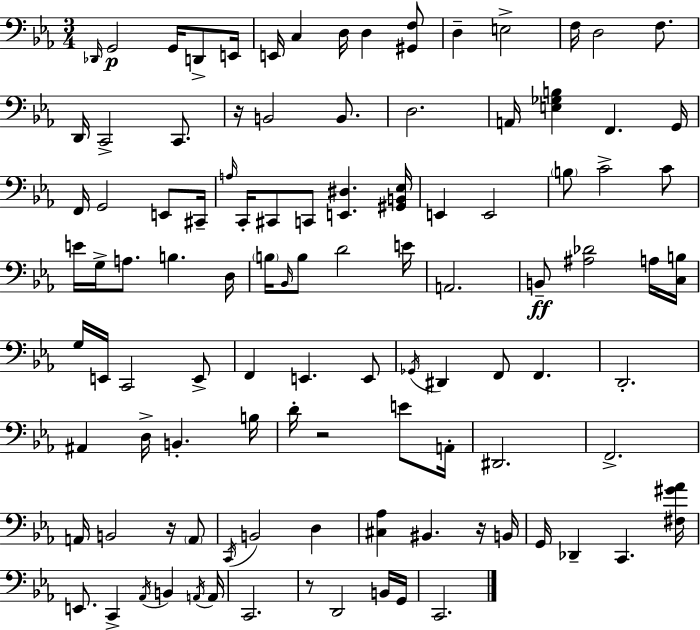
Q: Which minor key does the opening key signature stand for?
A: C minor